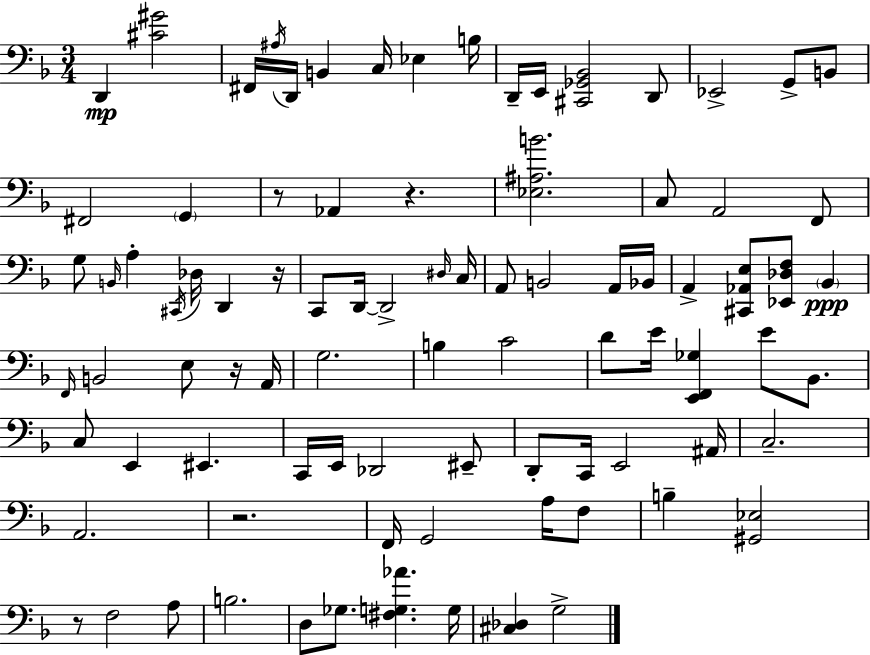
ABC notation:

X:1
T:
M:3/4
L:1/8
K:Dm clef=bass
!mp!D,,2 [^C^G]4 | ^F,,/2 {/^A,/2} D,,/2 =B,,2 C,/2 _E,2 =B,/2 | !tenuto!D,,/2 E,,/2 [^C,,_G,,B,,]4 D,, | !accent!_E,,4 !accent!G,, =B,, |
^F,,4 G,,2 | z _A,,2 z3 | [_E,^A,=B]6 | C, A,,4 F,, |
G, {=B,,/2} .A,2 {/^C,,/2} _D,/2 =D,,2 z/2 | C,, D,,/2- !accent!D,,4 {^D,/2} C,/2 | A,, =B,,4 A,,/2 _B,,/2 | !accent!A,,2 [^C,,_A,,E,] [_E,,_D,F,] !ppp!B,,2 |
{F,,/2} =B,,4 E, z/2 A,,/2 | G,6 | =B,2 C4 | D E/2 [E,,F,,_G,]2 E B,,3/2 |
C, E,,2 ^E,,3 | C,,/2 E,,/2 _D,,4 !tenuto!^E,, | .D,, C,,/2 E,,4 ^A,,/2 | !tenuto!C,6 |
A,,6 | z6 | F,,/2 G,,4 A,/2 F, | !tenuto!=B,2 [^G,,_E,]4 |
z F,4 A, | =B,6 | D, _G,3/2 [^F,=G,_A]3 =G,/2 | [^C,_D,]2 !accent!G,4 |]